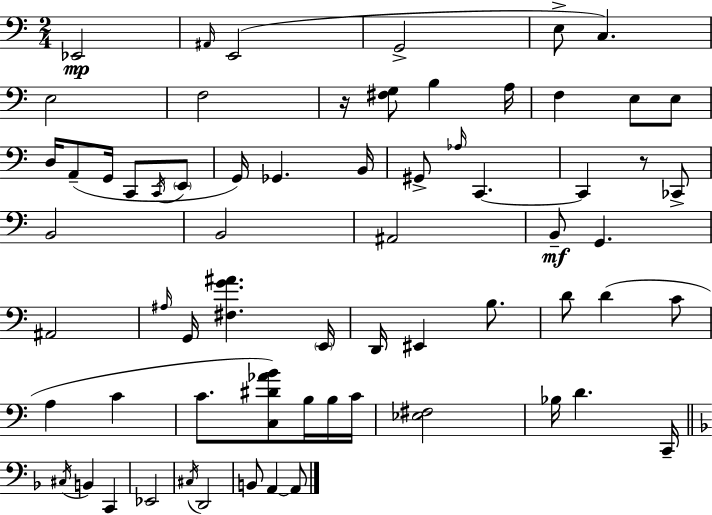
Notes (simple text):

Eb2/h {A#2/s} E2/h G2/h E3/e C3/q. E3/h F3/h R/s [F#3,G3]/e B3/q A3/s F3/q E3/e E3/e D3/s A2/e G2/s C2/e {C2/s} E2/e G2/s Gb2/q. B2/s G#2/e {Ab3/s} C2/q. C2/q R/e Cb2/e B2/h B2/h A#2/h B2/e G2/q. A#2/h {A#3/s} G2/s [F#3,G4,A#4]/q. E2/s D2/s E#2/q B3/e. D4/e D4/q C4/e A3/q C4/q C4/e. [C3,D#4,Ab4,B4]/e B3/s B3/s C4/s [Eb3,F#3]/h Bb3/s D4/q. C2/s {C#3/s} B2/q C2/q Eb2/h {C#3/s} D2/h B2/e A2/q A2/e